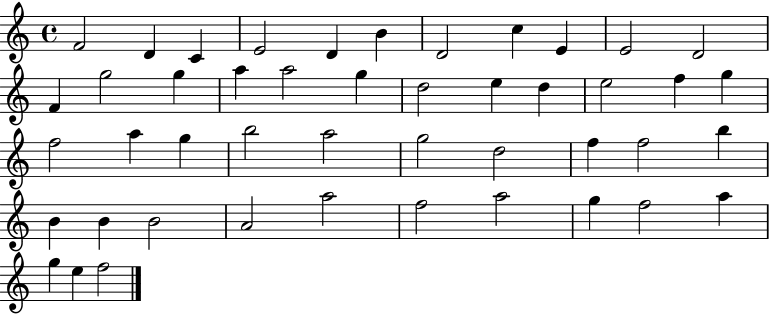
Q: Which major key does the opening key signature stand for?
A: C major